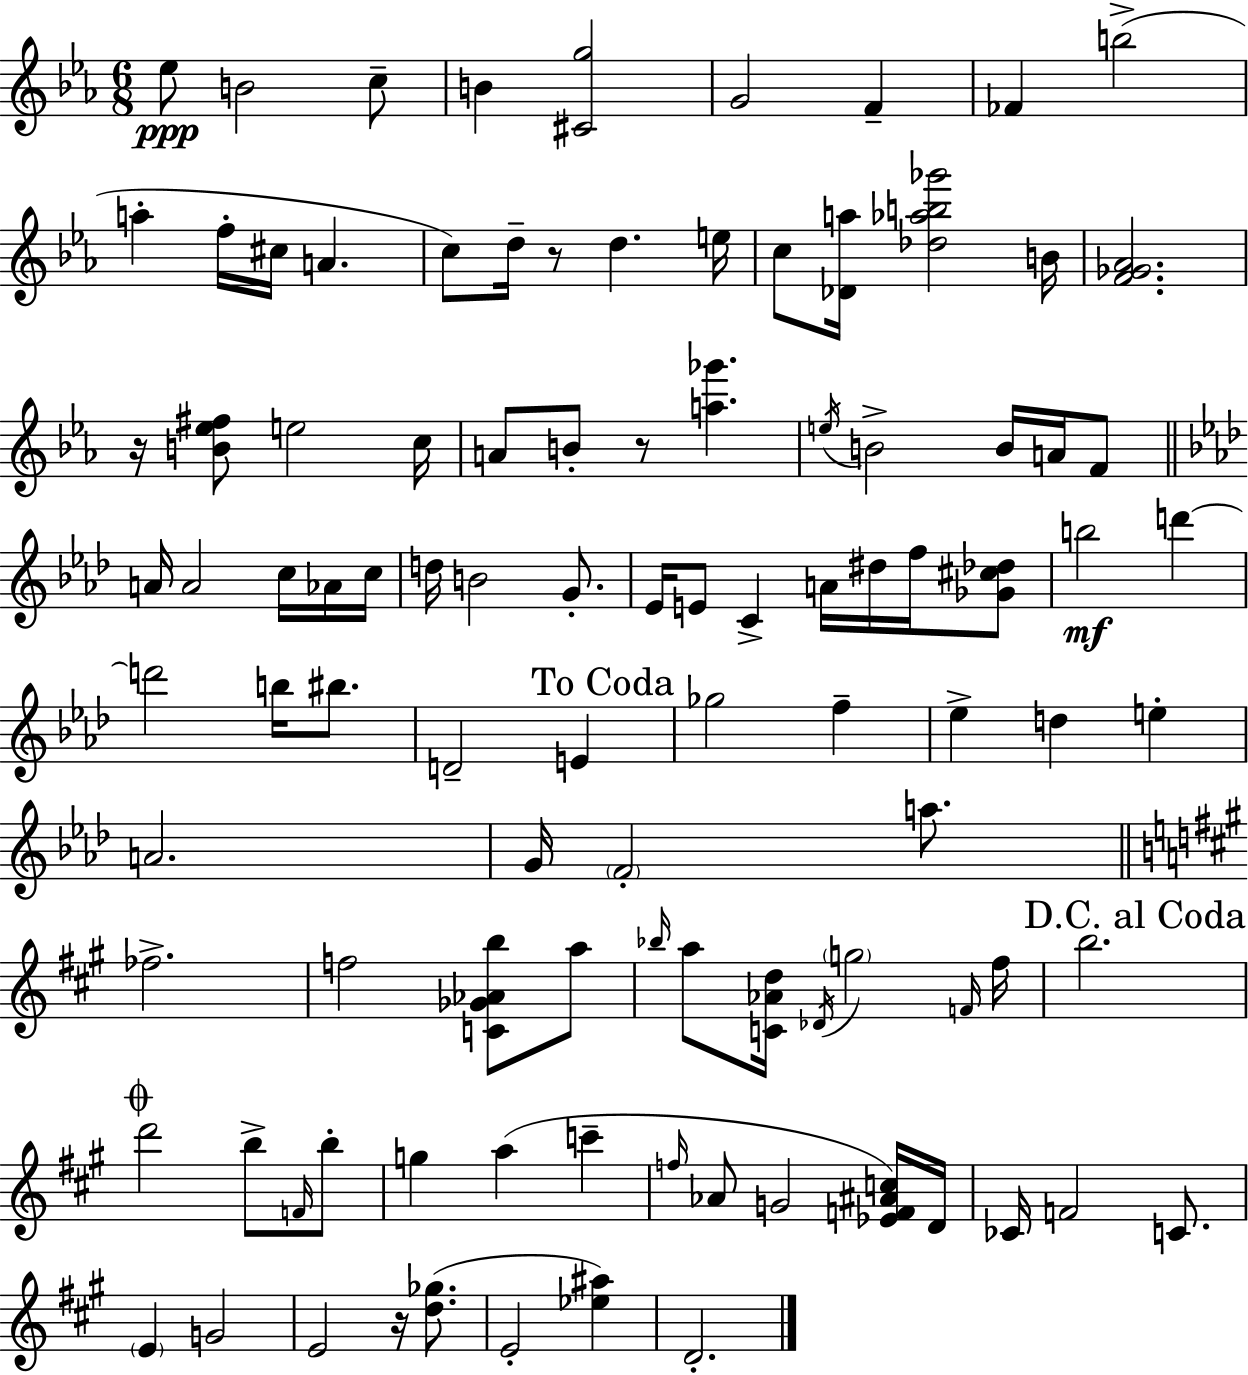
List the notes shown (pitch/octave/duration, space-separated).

Eb5/e B4/h C5/e B4/q [C#4,G5]/h G4/h F4/q Fb4/q B5/h A5/q F5/s C#5/s A4/q. C5/e D5/s R/e D5/q. E5/s C5/e [Db4,A5]/s [Db5,Ab5,B5,Gb6]/h B4/s [F4,Gb4,Ab4]/h. R/s [B4,Eb5,F#5]/e E5/h C5/s A4/e B4/e R/e [A5,Gb6]/q. {E5/s} B4/h B4/s A4/s F4/e A4/s A4/h C5/s Ab4/s C5/s D5/s B4/h G4/e. Eb4/s E4/e C4/q A4/s D#5/s F5/s [Gb4,C#5,Db5]/e B5/h D6/q D6/h B5/s B#5/e. D4/h E4/q Gb5/h F5/q Eb5/q D5/q E5/q A4/h. G4/s F4/h A5/e. Fb5/h. F5/h [C4,Gb4,Ab4,B5]/e A5/e {Bb5/s} A5/e [C4,Ab4,D5]/s {Db4/s} G5/h {F4/s} F#5/s B5/h. D6/h B5/e {F4/s} B5/e G5/q A5/q C6/q {F5/s} Ab4/e G4/h [Eb4,F4,A#4,C5]/s D4/s Cb4/s F4/h C4/e. E4/q G4/h E4/h R/s [D5,Gb5]/e. E4/h [Eb5,A#5]/q D4/h.